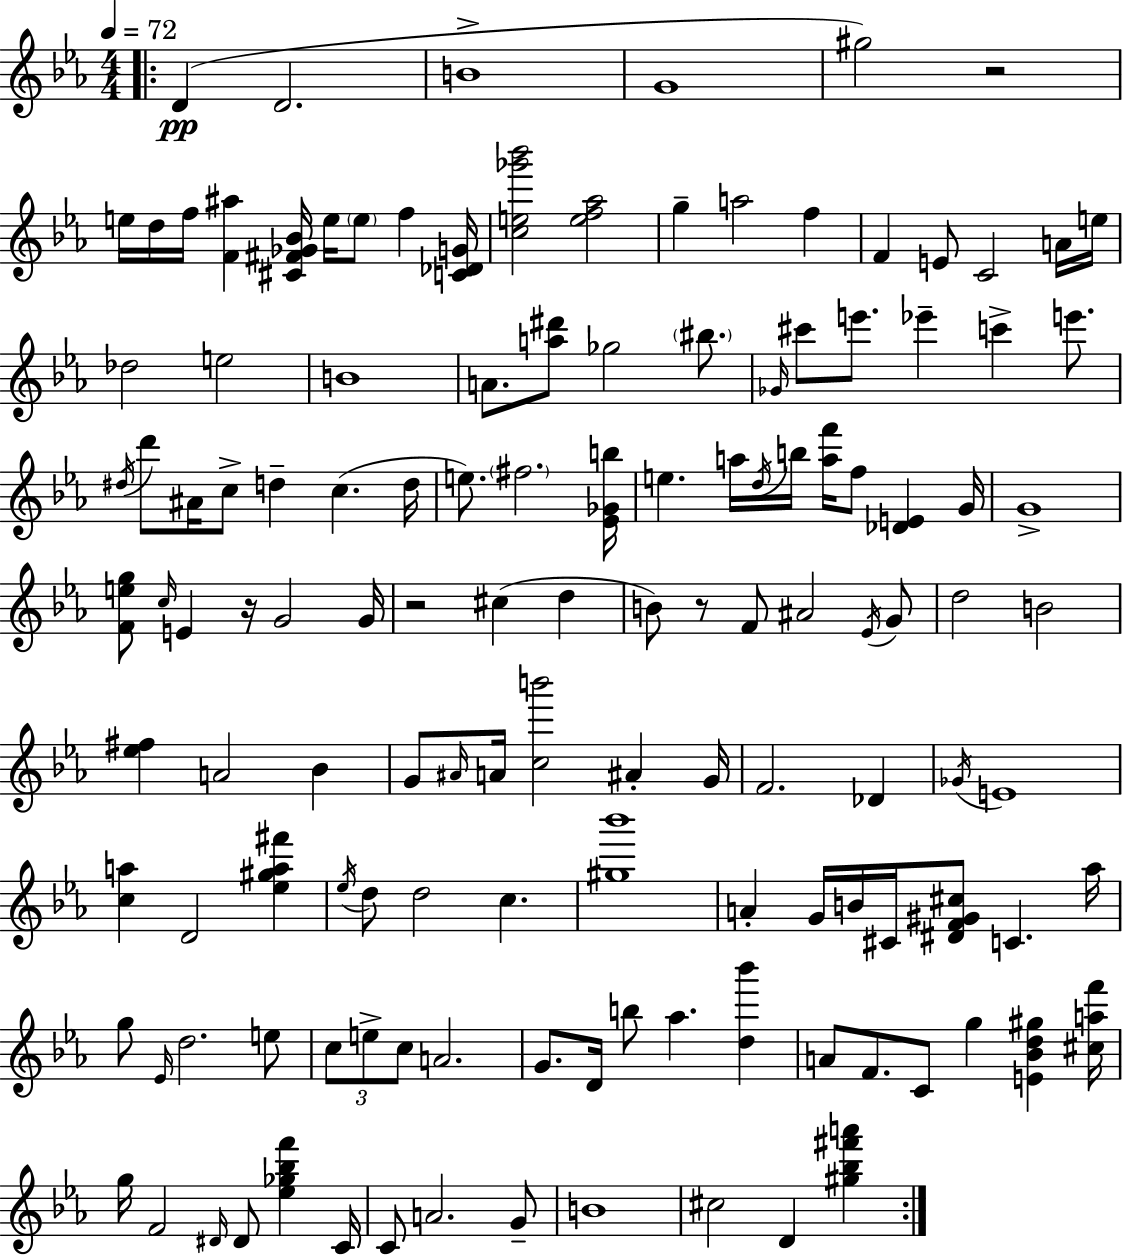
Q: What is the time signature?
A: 4/4